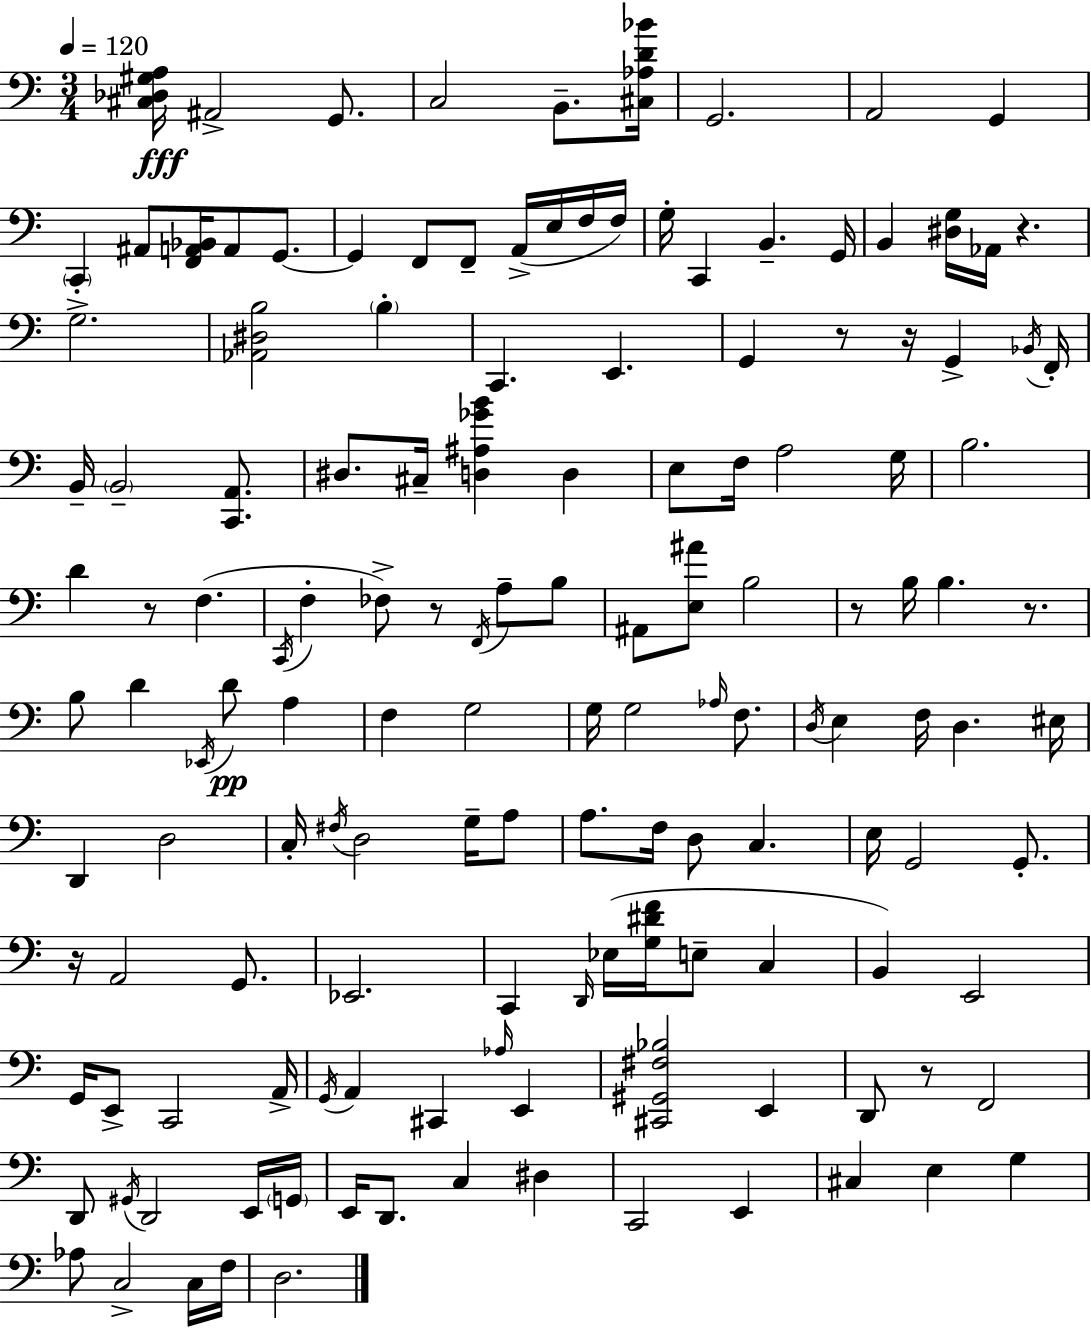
[C#3,Db3,G#3,A3]/s A#2/h G2/e. C3/h B2/e. [C#3,Ab3,D4,Bb4]/s G2/h. A2/h G2/q C2/q A#2/e [F2,A2,Bb2]/s A2/e G2/e. G2/q F2/e F2/e A2/s E3/s F3/s F3/s G3/s C2/q B2/q. G2/s B2/q [D#3,G3]/s Ab2/s R/q. G3/h. [Ab2,D#3,B3]/h B3/q C2/q. E2/q. G2/q R/e R/s G2/q {Bb2/s} F2/s B2/s B2/h [C2,A2]/e. D#3/e. C#3/s [D3,A#3,Gb4,B4]/q D3/q E3/e F3/s A3/h G3/s B3/h. D4/q R/e F3/q. {C2/s} F3/q Fb3/e R/e {F2/s} A3/e B3/e A#2/e [E3,A#4]/e B3/h R/e B3/s B3/q. R/e. B3/e D4/q {Eb2/s} D4/e A3/q F3/q G3/h G3/s G3/h {Ab3/s} F3/e. {D3/s} E3/q F3/s D3/q. E#3/s D2/q D3/h C3/s {F#3/s} D3/h G3/s A3/e A3/e. F3/s D3/e C3/q. E3/s G2/h G2/e. R/s A2/h G2/e. Eb2/h. C2/q {D2/s} Eb3/s [G3,D#4,F4]/s E3/e C3/q B2/q E2/h G2/s E2/e C2/h A2/s {G2/s} A2/q C#2/q {Ab3/s} E2/q [C#2,G#2,F#3,Bb3]/h E2/q D2/e R/e F2/h D2/e {G#2/s} D2/h E2/s G2/s E2/s D2/e. C3/q D#3/q C2/h E2/q C#3/q E3/q G3/q Ab3/e C3/h C3/s F3/s D3/h.